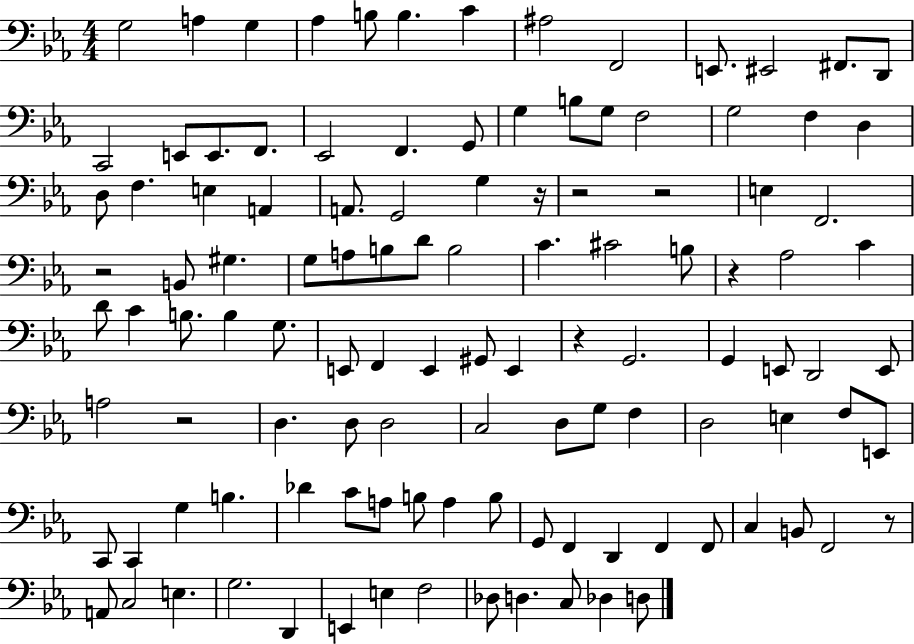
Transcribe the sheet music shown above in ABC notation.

X:1
T:
M:4/4
L:1/8
K:Eb clef=bass
G,4 =A,2 G,2 | A,2 =B, =B,3 C2 | ^A,4 F,,4 | =E,,3/2 ^E,,4 ^F,,3/2 D,, |
C,,4 =E,, =E,,3/2 F,,3/2 | E,,4 F,,3 G,, | G,2 =B, G, F,4 | G,4 F,2 D,2 |
D, F,3 =E,2 =A,,2 | =A,,3/2 G,,4 G,2 z/2 | z4 z4 | =E,2 F,,6 |
z4 =B,, ^G,3 | G, =A, =B, D =B,4 | C3 ^C4 =B, | z2 A,4 C2 |
D C2 =B,3/2 =B,2 G,3/2 | =E,, F,,2 =E,,2 ^G,, =E,,2 | z2 G,,6 | G,,2 =E,, D,,4 =E,, |
=A,4 z4 | D,3 D, D,4 | C,4 D, G, F,2 | D,4 =E,2 F, =E,, |
C,, C,,2 G,2 =B,3 | _D2 C =A, =B, =A,2 =B, | G,, F,,2 D,,2 F,,2 F,, | C,2 =B,, F,,4 z |
=A,, C,4 =E,3 | G,6 D,,2 | =E,,2 =E,2 F,4 | _D, =D,3 C, _D,2 =D, |]